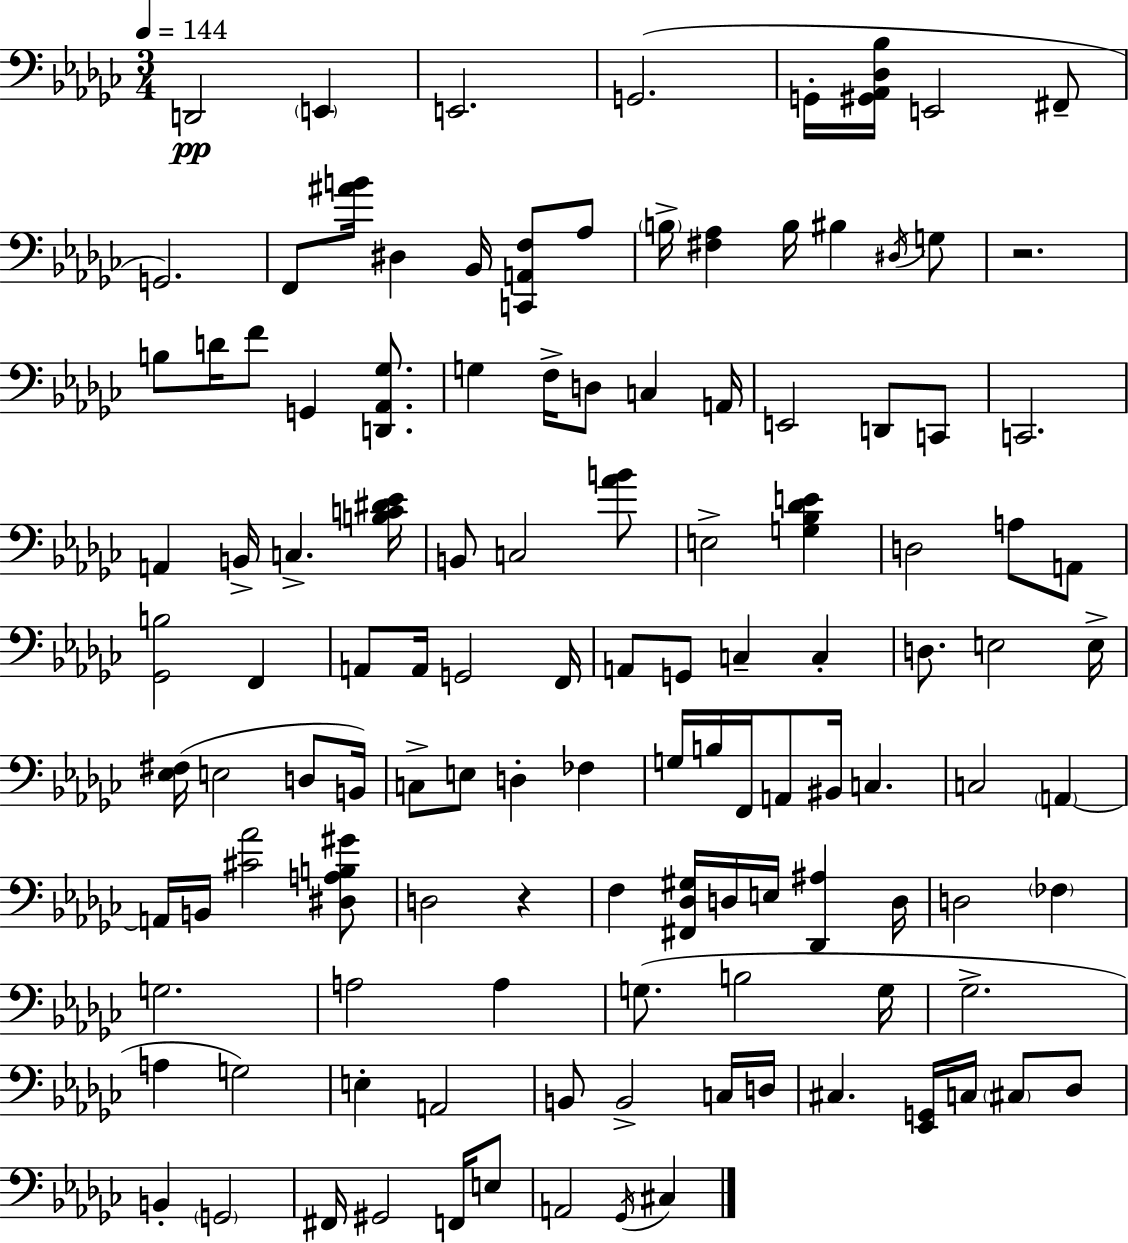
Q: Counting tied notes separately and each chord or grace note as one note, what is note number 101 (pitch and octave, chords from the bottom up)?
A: B2